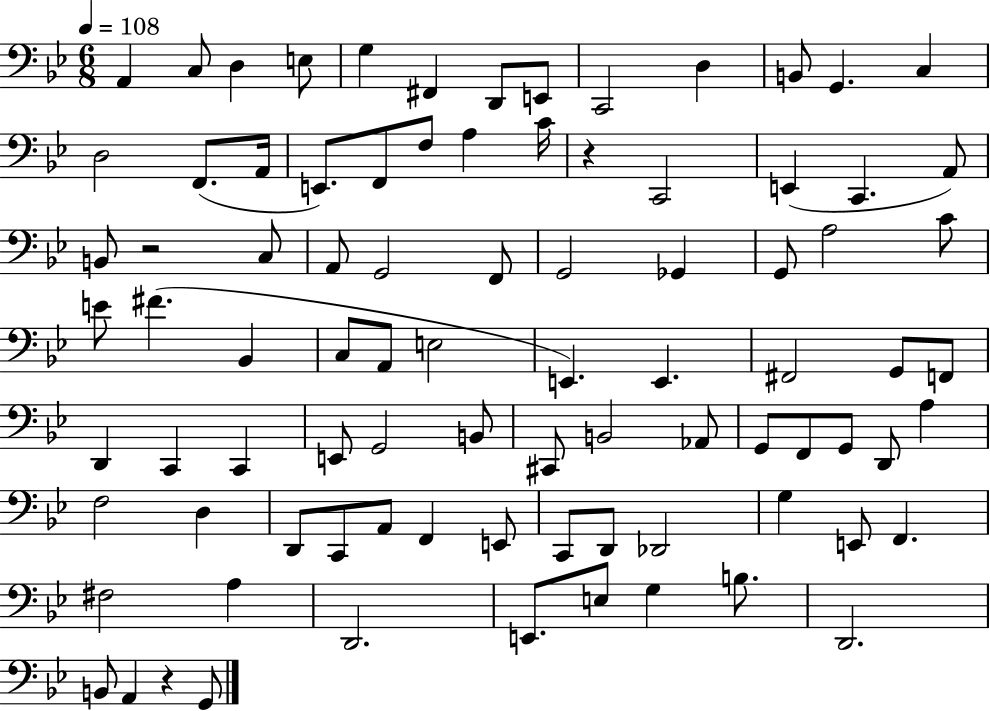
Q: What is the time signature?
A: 6/8